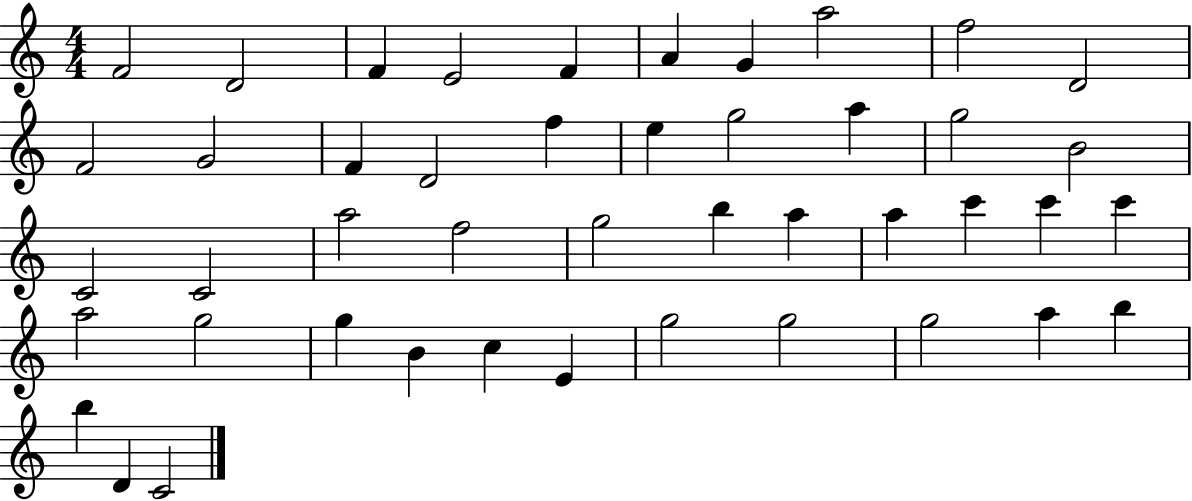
F4/h D4/h F4/q E4/h F4/q A4/q G4/q A5/h F5/h D4/h F4/h G4/h F4/q D4/h F5/q E5/q G5/h A5/q G5/h B4/h C4/h C4/h A5/h F5/h G5/h B5/q A5/q A5/q C6/q C6/q C6/q A5/h G5/h G5/q B4/q C5/q E4/q G5/h G5/h G5/h A5/q B5/q B5/q D4/q C4/h